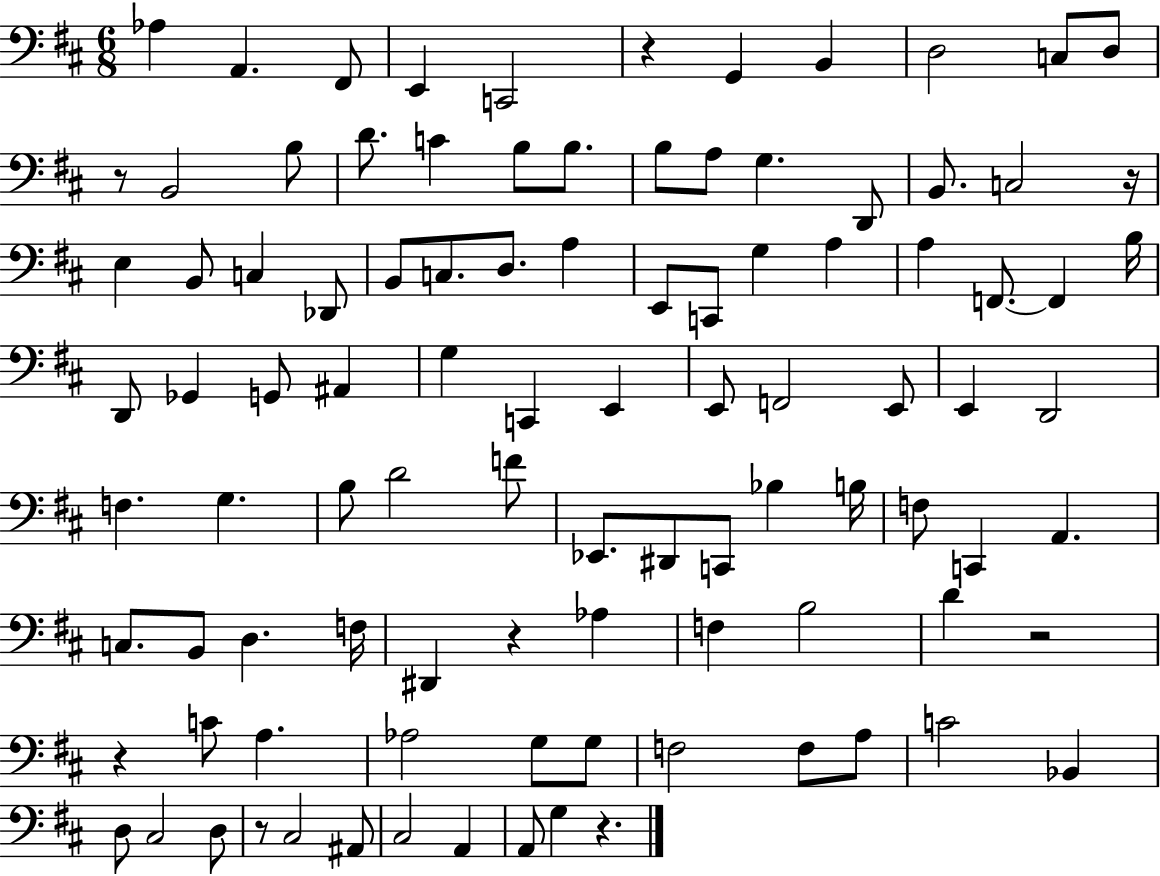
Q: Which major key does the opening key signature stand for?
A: D major